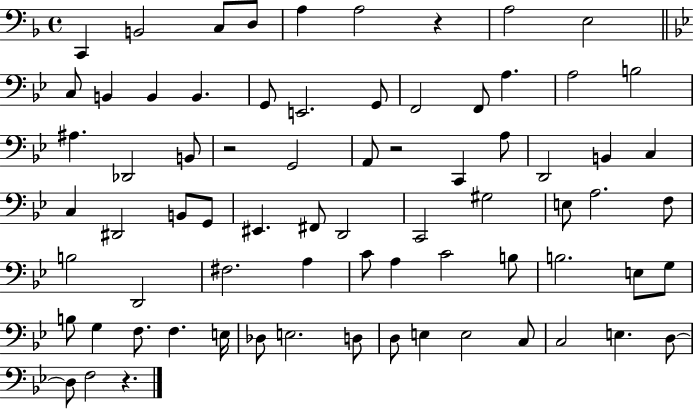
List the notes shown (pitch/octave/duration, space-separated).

C2/q B2/h C3/e D3/e A3/q A3/h R/q A3/h E3/h C3/e B2/q B2/q B2/q. G2/e E2/h. G2/e F2/h F2/e A3/q. A3/h B3/h A#3/q. Db2/h B2/e R/h G2/h A2/e R/h C2/q A3/e D2/h B2/q C3/q C3/q D#2/h B2/e G2/e E#2/q. F#2/e D2/h C2/h G#3/h E3/e A3/h. F3/e B3/h D2/h F#3/h. A3/q C4/e A3/q C4/h B3/e B3/h. E3/e G3/e B3/e G3/q F3/e. F3/q. E3/s Db3/e E3/h. D3/e D3/e E3/q E3/h C3/e C3/h E3/q. D3/e D3/e F3/h R/q.